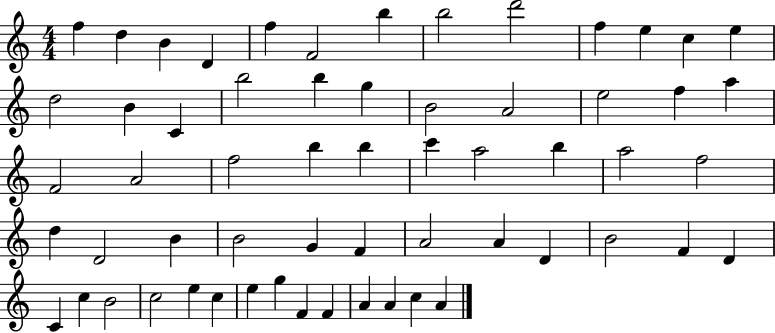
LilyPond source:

{
  \clef treble
  \numericTimeSignature
  \time 4/4
  \key c \major
  f''4 d''4 b'4 d'4 | f''4 f'2 b''4 | b''2 d'''2 | f''4 e''4 c''4 e''4 | \break d''2 b'4 c'4 | b''2 b''4 g''4 | b'2 a'2 | e''2 f''4 a''4 | \break f'2 a'2 | f''2 b''4 b''4 | c'''4 a''2 b''4 | a''2 f''2 | \break d''4 d'2 b'4 | b'2 g'4 f'4 | a'2 a'4 d'4 | b'2 f'4 d'4 | \break c'4 c''4 b'2 | c''2 e''4 c''4 | e''4 g''4 f'4 f'4 | a'4 a'4 c''4 a'4 | \break \bar "|."
}